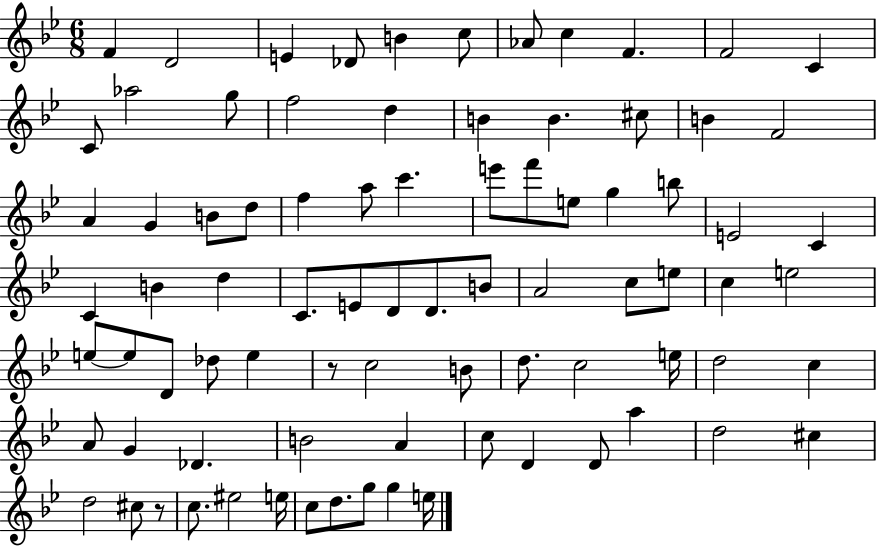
{
  \clef treble
  \numericTimeSignature
  \time 6/8
  \key bes \major
  f'4 d'2 | e'4 des'8 b'4 c''8 | aes'8 c''4 f'4. | f'2 c'4 | \break c'8 aes''2 g''8 | f''2 d''4 | b'4 b'4. cis''8 | b'4 f'2 | \break a'4 g'4 b'8 d''8 | f''4 a''8 c'''4. | e'''8 f'''8 e''8 g''4 b''8 | e'2 c'4 | \break c'4 b'4 d''4 | c'8. e'8 d'8 d'8. b'8 | a'2 c''8 e''8 | c''4 e''2 | \break e''8~ e''8 d'8 des''8 e''4 | r8 c''2 b'8 | d''8. c''2 e''16 | d''2 c''4 | \break a'8 g'4 des'4. | b'2 a'4 | c''8 d'4 d'8 a''4 | d''2 cis''4 | \break d''2 cis''8 r8 | c''8. eis''2 e''16 | c''8 d''8. g''8 g''4 e''16 | \bar "|."
}